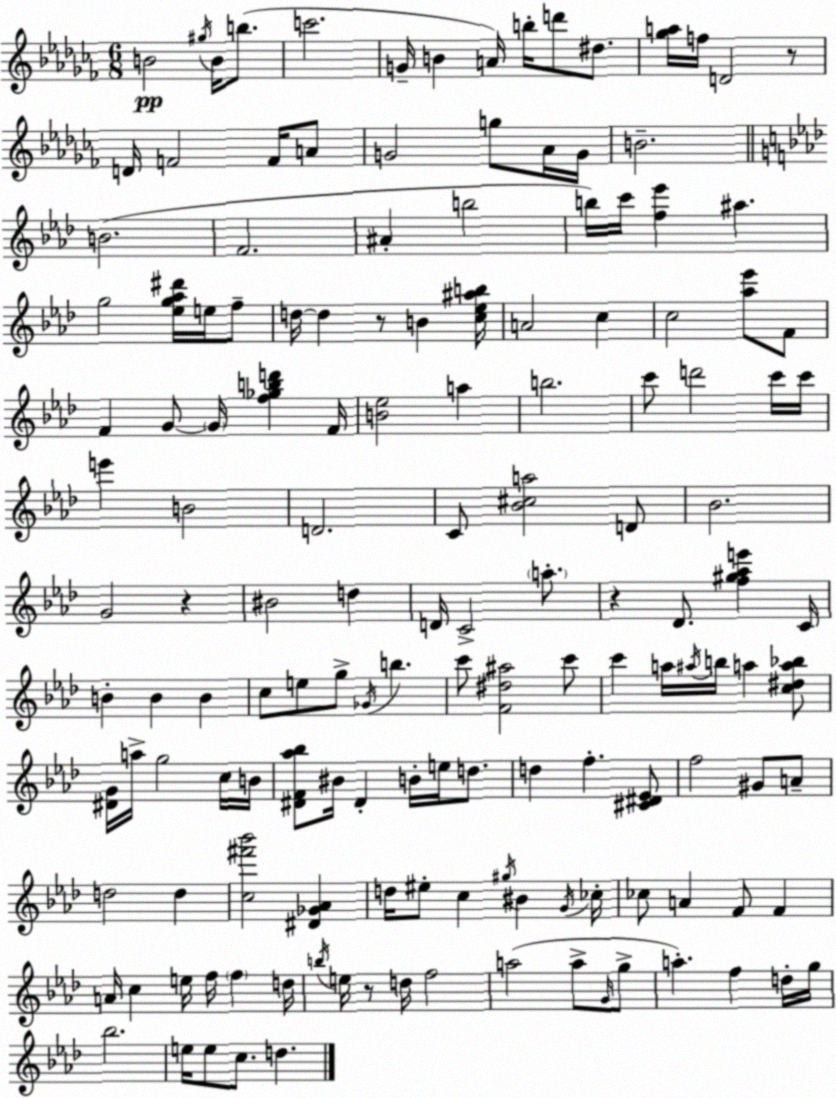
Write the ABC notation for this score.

X:1
T:
M:6/8
L:1/8
K:Abm
!pp!=B4 {/^g/2} =B/2 (=b3/2 | =c'6 | !tenuto!=G/2 =B2 =A/2) .=b/2 =d' ^d3/2 | [g=a]/2 =f/2 =D4 z |
=D/2 =F4 =F/2 =A | =G4 =g A/2 =G/2 | !tenuto!=B6 ||
K:Ab
(=B6 | F6 | .^A2 =b4 | =b/2) c'/2 [fe']2 ^a3 |
g4 [ega^d']/2 =e/2 !tenuto!f | =d/2- =d2 z =B2 [ce^a=b]/2 | =A4 c2 | c4 [ae'] F |
F2 G- G/2 [f_g=b=d']2 F/2 | [=Be]4 =a2 | =b6 | c' =d'4 c'/2 c'/2 |
=e'2 =B4 | =D6 | C [B^c=a]4 =D | B6 |
G4 z2 | ^B4 =d2 | =D/2 !accent!C4 .=a3/2 | z2 D3/2 [f^ga=e']2 C/2 |
.=B2 =B2 =B2 | c =e !accent!g {/_G/2} =b3 | c' [F^d^a]4 c' | c'2 =a/2 {/^a/2} =b/2 =a2 [c^d=a_b] |
[^DG]/2 !accent!=a/2 g4 c/2 =B/2 | [^DFab] ^B/2 .^D2 .=B/2 =e/2 =d3/2 | =d2 .f3 [^C^DE] | f4 ^G !tenuto!=A |
=d4 =d2 | [c^f'b']4 [^D_GA]2 | =d/2 .^e c2 {/^g/2} ^B2 {/=G/2} ._c/2 | _c =A2 F F2 |
=A/2 c2 =e/2 f/2 f2 =d/2 | {/=b/2} =e/2 z =d/2 f4 | (=a4 !accent!=a {G/2} !accent!g | .=a3) f2 .=d/2 g/2 |
b6 | =e/2 =e c3/2 =d3 |]